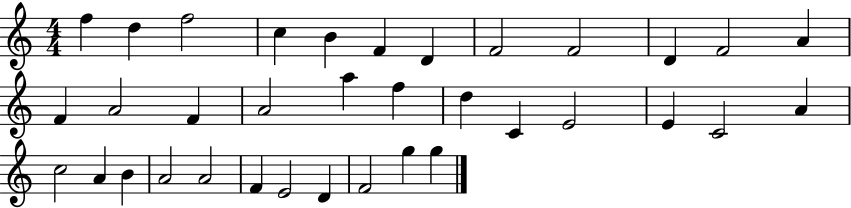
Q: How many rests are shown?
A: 0